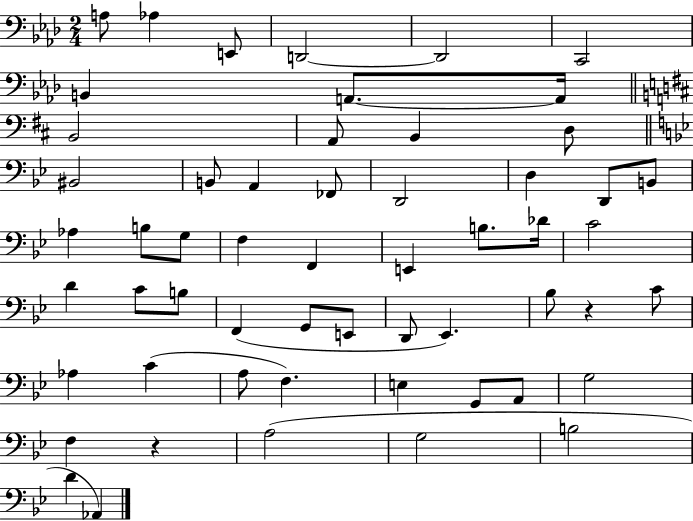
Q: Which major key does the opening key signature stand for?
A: Ab major